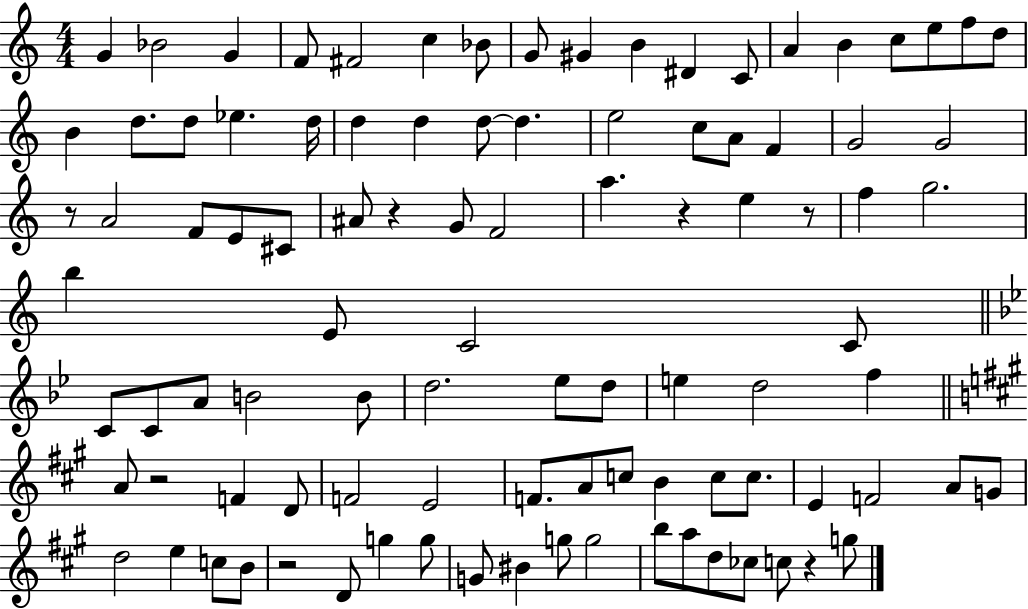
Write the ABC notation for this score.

X:1
T:
M:4/4
L:1/8
K:C
G2 _B4 G2 | F ^F4 c2 _B | G ^G2 B2 ^D2 C | A2 B2 c e f d |
B2 d3/2 d _e3 d/2 | d2 d2 d- d3 | e4 c A F2 | G4 G4 |
z A4 F E ^C | ^A z2 G F4 | a3 z2 e2 z | f2 g6 |
b2 E C4 C ||
K:Gm
C C A =B4 =B | d6 e d | =e2 d4 f2 ||
K:A
A z4 =F2 D | =F4 E4 | =F3/2 A =c B2 =c =c3/2 | E2 =F4 A =G |
d4 e2 =c B | z4 D =g2 =g | =G ^B2 =g =g4 | b a d _c =c z2 =g |]